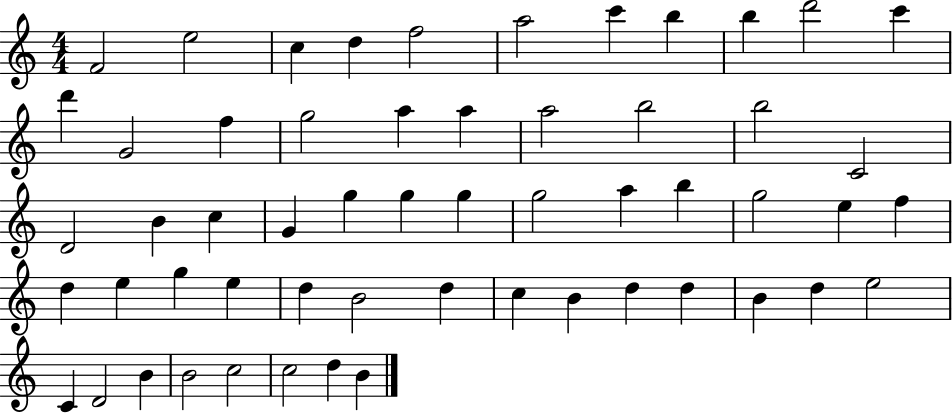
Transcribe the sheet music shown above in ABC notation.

X:1
T:
M:4/4
L:1/8
K:C
F4 e4 | c2 d2 f4 | a4 c'2 b2 | b2 d'4 c'2 |
d'2 G4 f2 | g4 a2 a2 | a4 b4 | b4 C4 |
D4 B2 c2 | G2 g2 g2 g2 | g4 a2 b2 | g4 e2 f2 |
d2 e2 g2 e2 | d2 B4 d2 | c2 B2 d2 d2 | B2 d2 e4 |
C2 D4 B2 | B4 c4 | c4 d2 B2 |]